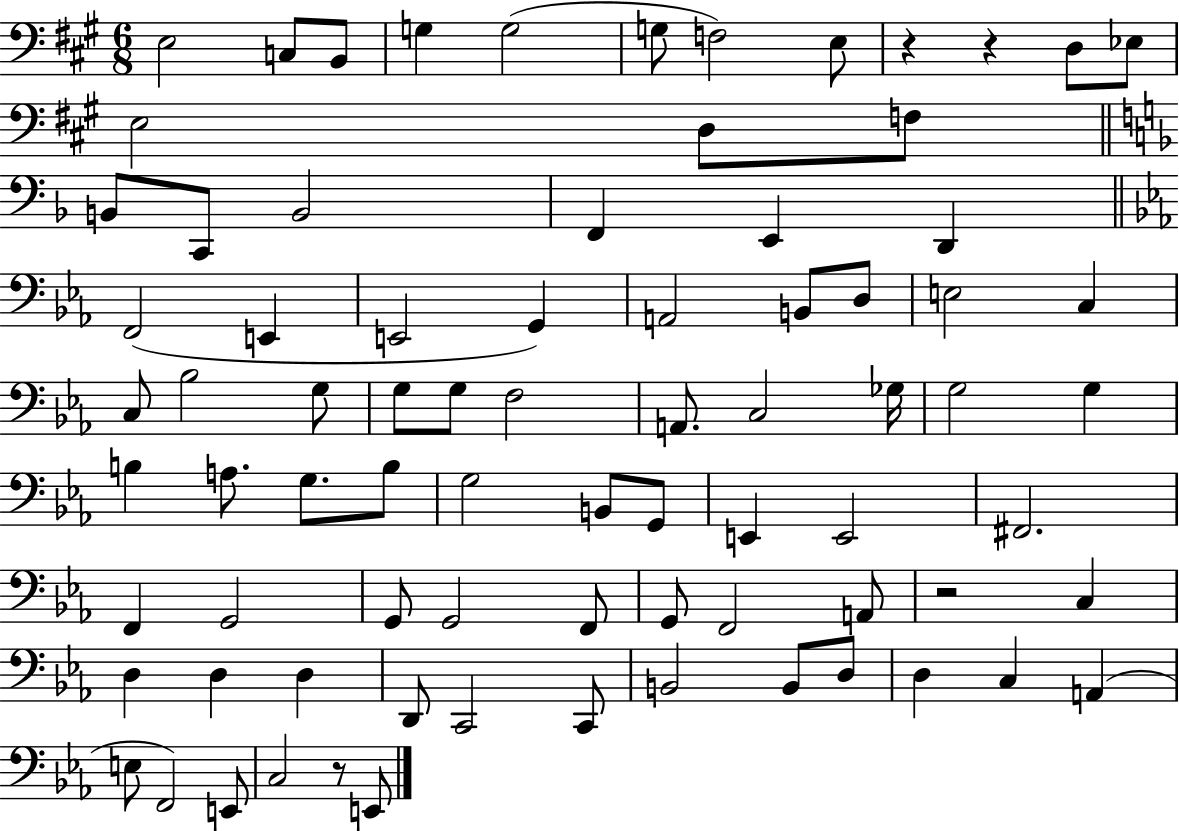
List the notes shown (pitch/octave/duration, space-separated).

E3/h C3/e B2/e G3/q G3/h G3/e F3/h E3/e R/q R/q D3/e Eb3/e E3/h D3/e F3/e B2/e C2/e B2/h F2/q E2/q D2/q F2/h E2/q E2/h G2/q A2/h B2/e D3/e E3/h C3/q C3/e Bb3/h G3/e G3/e G3/e F3/h A2/e. C3/h Gb3/s G3/h G3/q B3/q A3/e. G3/e. B3/e G3/h B2/e G2/e E2/q E2/h F#2/h. F2/q G2/h G2/e G2/h F2/e G2/e F2/h A2/e R/h C3/q D3/q D3/q D3/q D2/e C2/h C2/e B2/h B2/e D3/e D3/q C3/q A2/q E3/e F2/h E2/e C3/h R/e E2/e